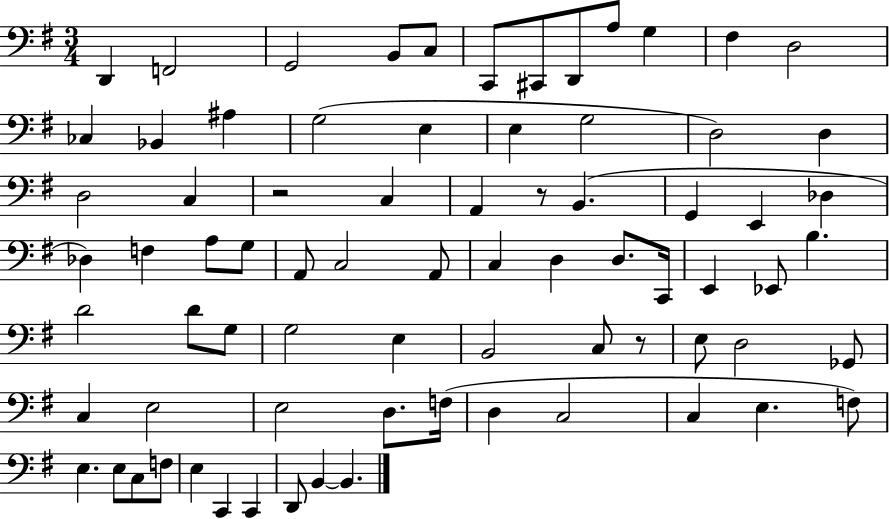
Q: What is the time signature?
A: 3/4